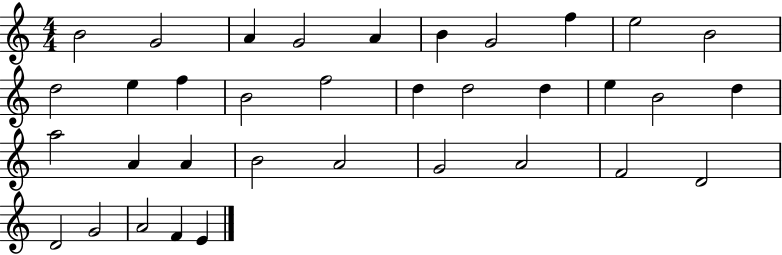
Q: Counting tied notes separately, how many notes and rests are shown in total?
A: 35